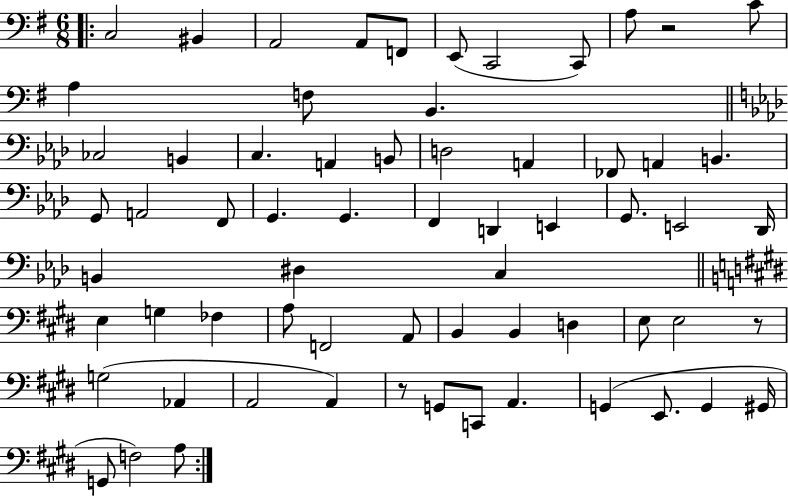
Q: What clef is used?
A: bass